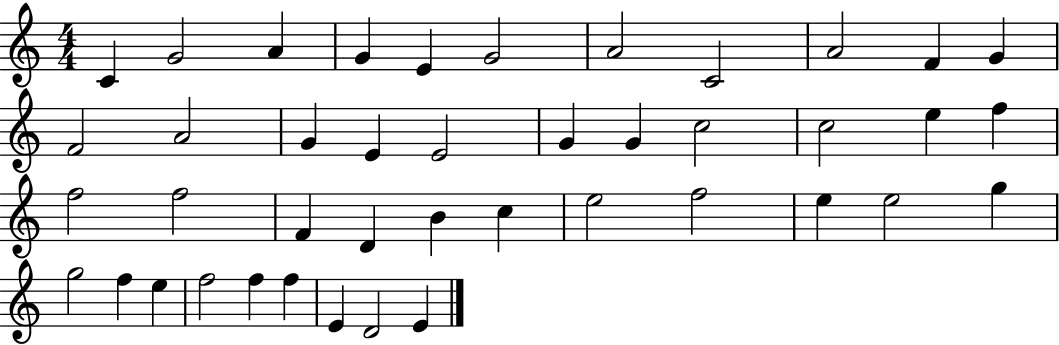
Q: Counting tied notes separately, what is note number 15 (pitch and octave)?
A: E4